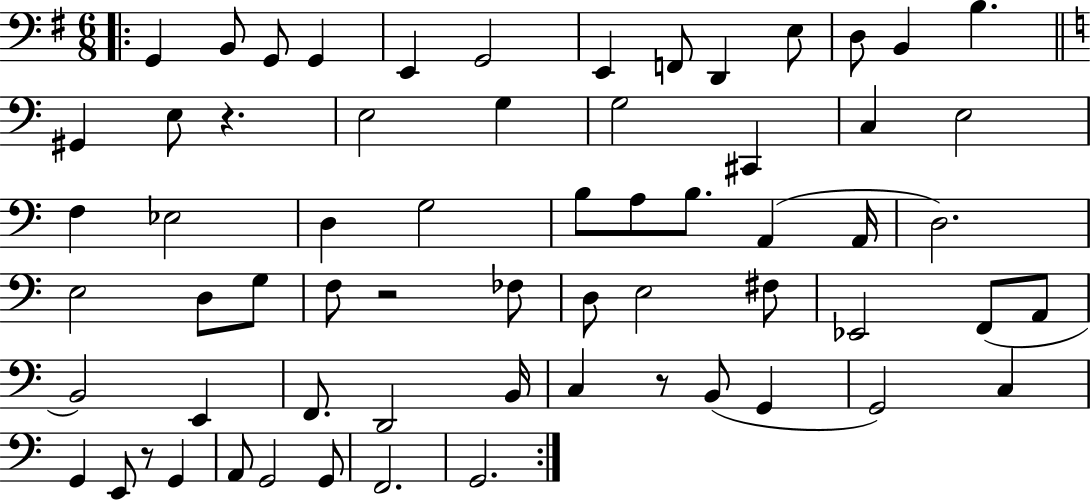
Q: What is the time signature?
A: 6/8